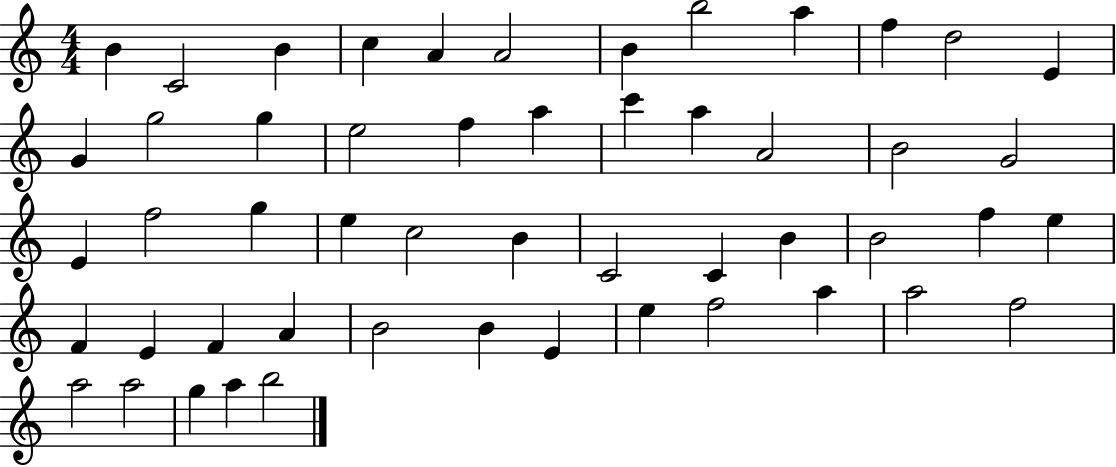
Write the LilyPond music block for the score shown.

{
  \clef treble
  \numericTimeSignature
  \time 4/4
  \key c \major
  b'4 c'2 b'4 | c''4 a'4 a'2 | b'4 b''2 a''4 | f''4 d''2 e'4 | \break g'4 g''2 g''4 | e''2 f''4 a''4 | c'''4 a''4 a'2 | b'2 g'2 | \break e'4 f''2 g''4 | e''4 c''2 b'4 | c'2 c'4 b'4 | b'2 f''4 e''4 | \break f'4 e'4 f'4 a'4 | b'2 b'4 e'4 | e''4 f''2 a''4 | a''2 f''2 | \break a''2 a''2 | g''4 a''4 b''2 | \bar "|."
}